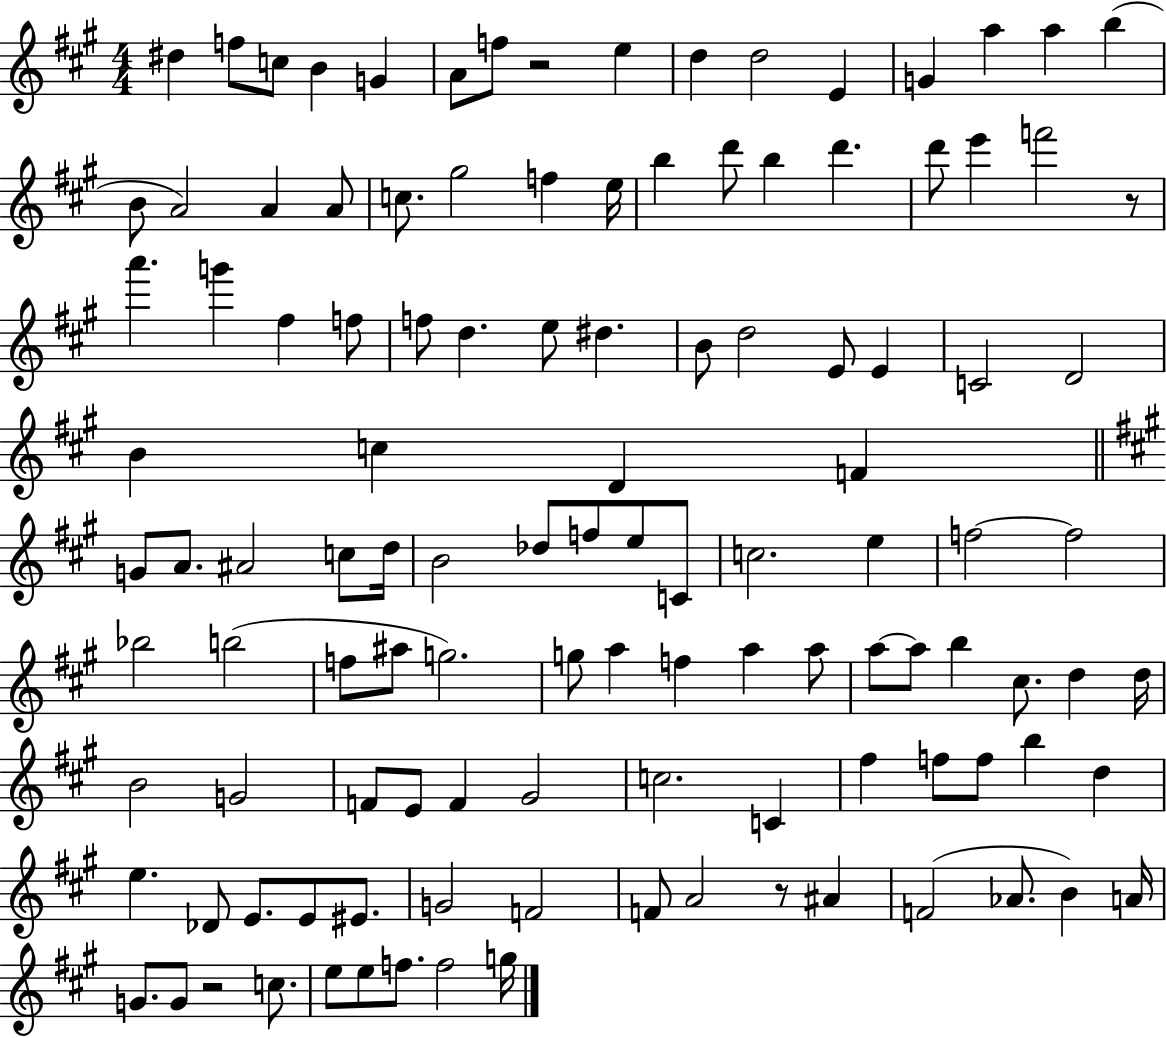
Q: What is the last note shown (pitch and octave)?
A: G5